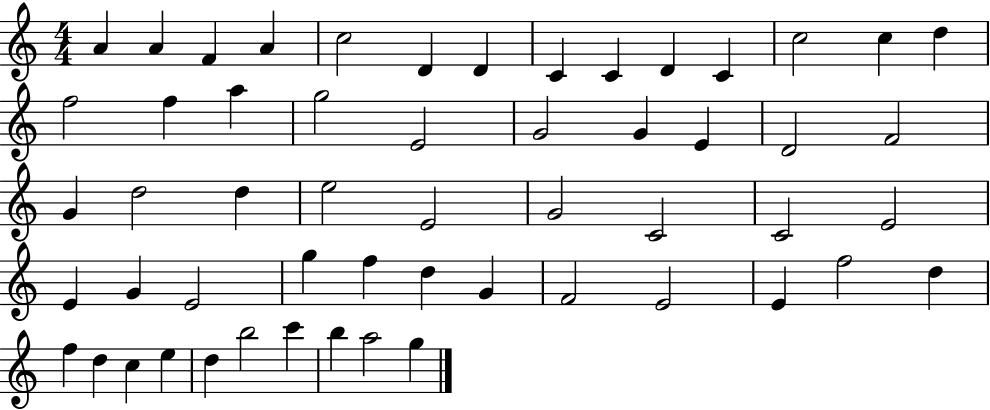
A4/q A4/q F4/q A4/q C5/h D4/q D4/q C4/q C4/q D4/q C4/q C5/h C5/q D5/q F5/h F5/q A5/q G5/h E4/h G4/h G4/q E4/q D4/h F4/h G4/q D5/h D5/q E5/h E4/h G4/h C4/h C4/h E4/h E4/q G4/q E4/h G5/q F5/q D5/q G4/q F4/h E4/h E4/q F5/h D5/q F5/q D5/q C5/q E5/q D5/q B5/h C6/q B5/q A5/h G5/q